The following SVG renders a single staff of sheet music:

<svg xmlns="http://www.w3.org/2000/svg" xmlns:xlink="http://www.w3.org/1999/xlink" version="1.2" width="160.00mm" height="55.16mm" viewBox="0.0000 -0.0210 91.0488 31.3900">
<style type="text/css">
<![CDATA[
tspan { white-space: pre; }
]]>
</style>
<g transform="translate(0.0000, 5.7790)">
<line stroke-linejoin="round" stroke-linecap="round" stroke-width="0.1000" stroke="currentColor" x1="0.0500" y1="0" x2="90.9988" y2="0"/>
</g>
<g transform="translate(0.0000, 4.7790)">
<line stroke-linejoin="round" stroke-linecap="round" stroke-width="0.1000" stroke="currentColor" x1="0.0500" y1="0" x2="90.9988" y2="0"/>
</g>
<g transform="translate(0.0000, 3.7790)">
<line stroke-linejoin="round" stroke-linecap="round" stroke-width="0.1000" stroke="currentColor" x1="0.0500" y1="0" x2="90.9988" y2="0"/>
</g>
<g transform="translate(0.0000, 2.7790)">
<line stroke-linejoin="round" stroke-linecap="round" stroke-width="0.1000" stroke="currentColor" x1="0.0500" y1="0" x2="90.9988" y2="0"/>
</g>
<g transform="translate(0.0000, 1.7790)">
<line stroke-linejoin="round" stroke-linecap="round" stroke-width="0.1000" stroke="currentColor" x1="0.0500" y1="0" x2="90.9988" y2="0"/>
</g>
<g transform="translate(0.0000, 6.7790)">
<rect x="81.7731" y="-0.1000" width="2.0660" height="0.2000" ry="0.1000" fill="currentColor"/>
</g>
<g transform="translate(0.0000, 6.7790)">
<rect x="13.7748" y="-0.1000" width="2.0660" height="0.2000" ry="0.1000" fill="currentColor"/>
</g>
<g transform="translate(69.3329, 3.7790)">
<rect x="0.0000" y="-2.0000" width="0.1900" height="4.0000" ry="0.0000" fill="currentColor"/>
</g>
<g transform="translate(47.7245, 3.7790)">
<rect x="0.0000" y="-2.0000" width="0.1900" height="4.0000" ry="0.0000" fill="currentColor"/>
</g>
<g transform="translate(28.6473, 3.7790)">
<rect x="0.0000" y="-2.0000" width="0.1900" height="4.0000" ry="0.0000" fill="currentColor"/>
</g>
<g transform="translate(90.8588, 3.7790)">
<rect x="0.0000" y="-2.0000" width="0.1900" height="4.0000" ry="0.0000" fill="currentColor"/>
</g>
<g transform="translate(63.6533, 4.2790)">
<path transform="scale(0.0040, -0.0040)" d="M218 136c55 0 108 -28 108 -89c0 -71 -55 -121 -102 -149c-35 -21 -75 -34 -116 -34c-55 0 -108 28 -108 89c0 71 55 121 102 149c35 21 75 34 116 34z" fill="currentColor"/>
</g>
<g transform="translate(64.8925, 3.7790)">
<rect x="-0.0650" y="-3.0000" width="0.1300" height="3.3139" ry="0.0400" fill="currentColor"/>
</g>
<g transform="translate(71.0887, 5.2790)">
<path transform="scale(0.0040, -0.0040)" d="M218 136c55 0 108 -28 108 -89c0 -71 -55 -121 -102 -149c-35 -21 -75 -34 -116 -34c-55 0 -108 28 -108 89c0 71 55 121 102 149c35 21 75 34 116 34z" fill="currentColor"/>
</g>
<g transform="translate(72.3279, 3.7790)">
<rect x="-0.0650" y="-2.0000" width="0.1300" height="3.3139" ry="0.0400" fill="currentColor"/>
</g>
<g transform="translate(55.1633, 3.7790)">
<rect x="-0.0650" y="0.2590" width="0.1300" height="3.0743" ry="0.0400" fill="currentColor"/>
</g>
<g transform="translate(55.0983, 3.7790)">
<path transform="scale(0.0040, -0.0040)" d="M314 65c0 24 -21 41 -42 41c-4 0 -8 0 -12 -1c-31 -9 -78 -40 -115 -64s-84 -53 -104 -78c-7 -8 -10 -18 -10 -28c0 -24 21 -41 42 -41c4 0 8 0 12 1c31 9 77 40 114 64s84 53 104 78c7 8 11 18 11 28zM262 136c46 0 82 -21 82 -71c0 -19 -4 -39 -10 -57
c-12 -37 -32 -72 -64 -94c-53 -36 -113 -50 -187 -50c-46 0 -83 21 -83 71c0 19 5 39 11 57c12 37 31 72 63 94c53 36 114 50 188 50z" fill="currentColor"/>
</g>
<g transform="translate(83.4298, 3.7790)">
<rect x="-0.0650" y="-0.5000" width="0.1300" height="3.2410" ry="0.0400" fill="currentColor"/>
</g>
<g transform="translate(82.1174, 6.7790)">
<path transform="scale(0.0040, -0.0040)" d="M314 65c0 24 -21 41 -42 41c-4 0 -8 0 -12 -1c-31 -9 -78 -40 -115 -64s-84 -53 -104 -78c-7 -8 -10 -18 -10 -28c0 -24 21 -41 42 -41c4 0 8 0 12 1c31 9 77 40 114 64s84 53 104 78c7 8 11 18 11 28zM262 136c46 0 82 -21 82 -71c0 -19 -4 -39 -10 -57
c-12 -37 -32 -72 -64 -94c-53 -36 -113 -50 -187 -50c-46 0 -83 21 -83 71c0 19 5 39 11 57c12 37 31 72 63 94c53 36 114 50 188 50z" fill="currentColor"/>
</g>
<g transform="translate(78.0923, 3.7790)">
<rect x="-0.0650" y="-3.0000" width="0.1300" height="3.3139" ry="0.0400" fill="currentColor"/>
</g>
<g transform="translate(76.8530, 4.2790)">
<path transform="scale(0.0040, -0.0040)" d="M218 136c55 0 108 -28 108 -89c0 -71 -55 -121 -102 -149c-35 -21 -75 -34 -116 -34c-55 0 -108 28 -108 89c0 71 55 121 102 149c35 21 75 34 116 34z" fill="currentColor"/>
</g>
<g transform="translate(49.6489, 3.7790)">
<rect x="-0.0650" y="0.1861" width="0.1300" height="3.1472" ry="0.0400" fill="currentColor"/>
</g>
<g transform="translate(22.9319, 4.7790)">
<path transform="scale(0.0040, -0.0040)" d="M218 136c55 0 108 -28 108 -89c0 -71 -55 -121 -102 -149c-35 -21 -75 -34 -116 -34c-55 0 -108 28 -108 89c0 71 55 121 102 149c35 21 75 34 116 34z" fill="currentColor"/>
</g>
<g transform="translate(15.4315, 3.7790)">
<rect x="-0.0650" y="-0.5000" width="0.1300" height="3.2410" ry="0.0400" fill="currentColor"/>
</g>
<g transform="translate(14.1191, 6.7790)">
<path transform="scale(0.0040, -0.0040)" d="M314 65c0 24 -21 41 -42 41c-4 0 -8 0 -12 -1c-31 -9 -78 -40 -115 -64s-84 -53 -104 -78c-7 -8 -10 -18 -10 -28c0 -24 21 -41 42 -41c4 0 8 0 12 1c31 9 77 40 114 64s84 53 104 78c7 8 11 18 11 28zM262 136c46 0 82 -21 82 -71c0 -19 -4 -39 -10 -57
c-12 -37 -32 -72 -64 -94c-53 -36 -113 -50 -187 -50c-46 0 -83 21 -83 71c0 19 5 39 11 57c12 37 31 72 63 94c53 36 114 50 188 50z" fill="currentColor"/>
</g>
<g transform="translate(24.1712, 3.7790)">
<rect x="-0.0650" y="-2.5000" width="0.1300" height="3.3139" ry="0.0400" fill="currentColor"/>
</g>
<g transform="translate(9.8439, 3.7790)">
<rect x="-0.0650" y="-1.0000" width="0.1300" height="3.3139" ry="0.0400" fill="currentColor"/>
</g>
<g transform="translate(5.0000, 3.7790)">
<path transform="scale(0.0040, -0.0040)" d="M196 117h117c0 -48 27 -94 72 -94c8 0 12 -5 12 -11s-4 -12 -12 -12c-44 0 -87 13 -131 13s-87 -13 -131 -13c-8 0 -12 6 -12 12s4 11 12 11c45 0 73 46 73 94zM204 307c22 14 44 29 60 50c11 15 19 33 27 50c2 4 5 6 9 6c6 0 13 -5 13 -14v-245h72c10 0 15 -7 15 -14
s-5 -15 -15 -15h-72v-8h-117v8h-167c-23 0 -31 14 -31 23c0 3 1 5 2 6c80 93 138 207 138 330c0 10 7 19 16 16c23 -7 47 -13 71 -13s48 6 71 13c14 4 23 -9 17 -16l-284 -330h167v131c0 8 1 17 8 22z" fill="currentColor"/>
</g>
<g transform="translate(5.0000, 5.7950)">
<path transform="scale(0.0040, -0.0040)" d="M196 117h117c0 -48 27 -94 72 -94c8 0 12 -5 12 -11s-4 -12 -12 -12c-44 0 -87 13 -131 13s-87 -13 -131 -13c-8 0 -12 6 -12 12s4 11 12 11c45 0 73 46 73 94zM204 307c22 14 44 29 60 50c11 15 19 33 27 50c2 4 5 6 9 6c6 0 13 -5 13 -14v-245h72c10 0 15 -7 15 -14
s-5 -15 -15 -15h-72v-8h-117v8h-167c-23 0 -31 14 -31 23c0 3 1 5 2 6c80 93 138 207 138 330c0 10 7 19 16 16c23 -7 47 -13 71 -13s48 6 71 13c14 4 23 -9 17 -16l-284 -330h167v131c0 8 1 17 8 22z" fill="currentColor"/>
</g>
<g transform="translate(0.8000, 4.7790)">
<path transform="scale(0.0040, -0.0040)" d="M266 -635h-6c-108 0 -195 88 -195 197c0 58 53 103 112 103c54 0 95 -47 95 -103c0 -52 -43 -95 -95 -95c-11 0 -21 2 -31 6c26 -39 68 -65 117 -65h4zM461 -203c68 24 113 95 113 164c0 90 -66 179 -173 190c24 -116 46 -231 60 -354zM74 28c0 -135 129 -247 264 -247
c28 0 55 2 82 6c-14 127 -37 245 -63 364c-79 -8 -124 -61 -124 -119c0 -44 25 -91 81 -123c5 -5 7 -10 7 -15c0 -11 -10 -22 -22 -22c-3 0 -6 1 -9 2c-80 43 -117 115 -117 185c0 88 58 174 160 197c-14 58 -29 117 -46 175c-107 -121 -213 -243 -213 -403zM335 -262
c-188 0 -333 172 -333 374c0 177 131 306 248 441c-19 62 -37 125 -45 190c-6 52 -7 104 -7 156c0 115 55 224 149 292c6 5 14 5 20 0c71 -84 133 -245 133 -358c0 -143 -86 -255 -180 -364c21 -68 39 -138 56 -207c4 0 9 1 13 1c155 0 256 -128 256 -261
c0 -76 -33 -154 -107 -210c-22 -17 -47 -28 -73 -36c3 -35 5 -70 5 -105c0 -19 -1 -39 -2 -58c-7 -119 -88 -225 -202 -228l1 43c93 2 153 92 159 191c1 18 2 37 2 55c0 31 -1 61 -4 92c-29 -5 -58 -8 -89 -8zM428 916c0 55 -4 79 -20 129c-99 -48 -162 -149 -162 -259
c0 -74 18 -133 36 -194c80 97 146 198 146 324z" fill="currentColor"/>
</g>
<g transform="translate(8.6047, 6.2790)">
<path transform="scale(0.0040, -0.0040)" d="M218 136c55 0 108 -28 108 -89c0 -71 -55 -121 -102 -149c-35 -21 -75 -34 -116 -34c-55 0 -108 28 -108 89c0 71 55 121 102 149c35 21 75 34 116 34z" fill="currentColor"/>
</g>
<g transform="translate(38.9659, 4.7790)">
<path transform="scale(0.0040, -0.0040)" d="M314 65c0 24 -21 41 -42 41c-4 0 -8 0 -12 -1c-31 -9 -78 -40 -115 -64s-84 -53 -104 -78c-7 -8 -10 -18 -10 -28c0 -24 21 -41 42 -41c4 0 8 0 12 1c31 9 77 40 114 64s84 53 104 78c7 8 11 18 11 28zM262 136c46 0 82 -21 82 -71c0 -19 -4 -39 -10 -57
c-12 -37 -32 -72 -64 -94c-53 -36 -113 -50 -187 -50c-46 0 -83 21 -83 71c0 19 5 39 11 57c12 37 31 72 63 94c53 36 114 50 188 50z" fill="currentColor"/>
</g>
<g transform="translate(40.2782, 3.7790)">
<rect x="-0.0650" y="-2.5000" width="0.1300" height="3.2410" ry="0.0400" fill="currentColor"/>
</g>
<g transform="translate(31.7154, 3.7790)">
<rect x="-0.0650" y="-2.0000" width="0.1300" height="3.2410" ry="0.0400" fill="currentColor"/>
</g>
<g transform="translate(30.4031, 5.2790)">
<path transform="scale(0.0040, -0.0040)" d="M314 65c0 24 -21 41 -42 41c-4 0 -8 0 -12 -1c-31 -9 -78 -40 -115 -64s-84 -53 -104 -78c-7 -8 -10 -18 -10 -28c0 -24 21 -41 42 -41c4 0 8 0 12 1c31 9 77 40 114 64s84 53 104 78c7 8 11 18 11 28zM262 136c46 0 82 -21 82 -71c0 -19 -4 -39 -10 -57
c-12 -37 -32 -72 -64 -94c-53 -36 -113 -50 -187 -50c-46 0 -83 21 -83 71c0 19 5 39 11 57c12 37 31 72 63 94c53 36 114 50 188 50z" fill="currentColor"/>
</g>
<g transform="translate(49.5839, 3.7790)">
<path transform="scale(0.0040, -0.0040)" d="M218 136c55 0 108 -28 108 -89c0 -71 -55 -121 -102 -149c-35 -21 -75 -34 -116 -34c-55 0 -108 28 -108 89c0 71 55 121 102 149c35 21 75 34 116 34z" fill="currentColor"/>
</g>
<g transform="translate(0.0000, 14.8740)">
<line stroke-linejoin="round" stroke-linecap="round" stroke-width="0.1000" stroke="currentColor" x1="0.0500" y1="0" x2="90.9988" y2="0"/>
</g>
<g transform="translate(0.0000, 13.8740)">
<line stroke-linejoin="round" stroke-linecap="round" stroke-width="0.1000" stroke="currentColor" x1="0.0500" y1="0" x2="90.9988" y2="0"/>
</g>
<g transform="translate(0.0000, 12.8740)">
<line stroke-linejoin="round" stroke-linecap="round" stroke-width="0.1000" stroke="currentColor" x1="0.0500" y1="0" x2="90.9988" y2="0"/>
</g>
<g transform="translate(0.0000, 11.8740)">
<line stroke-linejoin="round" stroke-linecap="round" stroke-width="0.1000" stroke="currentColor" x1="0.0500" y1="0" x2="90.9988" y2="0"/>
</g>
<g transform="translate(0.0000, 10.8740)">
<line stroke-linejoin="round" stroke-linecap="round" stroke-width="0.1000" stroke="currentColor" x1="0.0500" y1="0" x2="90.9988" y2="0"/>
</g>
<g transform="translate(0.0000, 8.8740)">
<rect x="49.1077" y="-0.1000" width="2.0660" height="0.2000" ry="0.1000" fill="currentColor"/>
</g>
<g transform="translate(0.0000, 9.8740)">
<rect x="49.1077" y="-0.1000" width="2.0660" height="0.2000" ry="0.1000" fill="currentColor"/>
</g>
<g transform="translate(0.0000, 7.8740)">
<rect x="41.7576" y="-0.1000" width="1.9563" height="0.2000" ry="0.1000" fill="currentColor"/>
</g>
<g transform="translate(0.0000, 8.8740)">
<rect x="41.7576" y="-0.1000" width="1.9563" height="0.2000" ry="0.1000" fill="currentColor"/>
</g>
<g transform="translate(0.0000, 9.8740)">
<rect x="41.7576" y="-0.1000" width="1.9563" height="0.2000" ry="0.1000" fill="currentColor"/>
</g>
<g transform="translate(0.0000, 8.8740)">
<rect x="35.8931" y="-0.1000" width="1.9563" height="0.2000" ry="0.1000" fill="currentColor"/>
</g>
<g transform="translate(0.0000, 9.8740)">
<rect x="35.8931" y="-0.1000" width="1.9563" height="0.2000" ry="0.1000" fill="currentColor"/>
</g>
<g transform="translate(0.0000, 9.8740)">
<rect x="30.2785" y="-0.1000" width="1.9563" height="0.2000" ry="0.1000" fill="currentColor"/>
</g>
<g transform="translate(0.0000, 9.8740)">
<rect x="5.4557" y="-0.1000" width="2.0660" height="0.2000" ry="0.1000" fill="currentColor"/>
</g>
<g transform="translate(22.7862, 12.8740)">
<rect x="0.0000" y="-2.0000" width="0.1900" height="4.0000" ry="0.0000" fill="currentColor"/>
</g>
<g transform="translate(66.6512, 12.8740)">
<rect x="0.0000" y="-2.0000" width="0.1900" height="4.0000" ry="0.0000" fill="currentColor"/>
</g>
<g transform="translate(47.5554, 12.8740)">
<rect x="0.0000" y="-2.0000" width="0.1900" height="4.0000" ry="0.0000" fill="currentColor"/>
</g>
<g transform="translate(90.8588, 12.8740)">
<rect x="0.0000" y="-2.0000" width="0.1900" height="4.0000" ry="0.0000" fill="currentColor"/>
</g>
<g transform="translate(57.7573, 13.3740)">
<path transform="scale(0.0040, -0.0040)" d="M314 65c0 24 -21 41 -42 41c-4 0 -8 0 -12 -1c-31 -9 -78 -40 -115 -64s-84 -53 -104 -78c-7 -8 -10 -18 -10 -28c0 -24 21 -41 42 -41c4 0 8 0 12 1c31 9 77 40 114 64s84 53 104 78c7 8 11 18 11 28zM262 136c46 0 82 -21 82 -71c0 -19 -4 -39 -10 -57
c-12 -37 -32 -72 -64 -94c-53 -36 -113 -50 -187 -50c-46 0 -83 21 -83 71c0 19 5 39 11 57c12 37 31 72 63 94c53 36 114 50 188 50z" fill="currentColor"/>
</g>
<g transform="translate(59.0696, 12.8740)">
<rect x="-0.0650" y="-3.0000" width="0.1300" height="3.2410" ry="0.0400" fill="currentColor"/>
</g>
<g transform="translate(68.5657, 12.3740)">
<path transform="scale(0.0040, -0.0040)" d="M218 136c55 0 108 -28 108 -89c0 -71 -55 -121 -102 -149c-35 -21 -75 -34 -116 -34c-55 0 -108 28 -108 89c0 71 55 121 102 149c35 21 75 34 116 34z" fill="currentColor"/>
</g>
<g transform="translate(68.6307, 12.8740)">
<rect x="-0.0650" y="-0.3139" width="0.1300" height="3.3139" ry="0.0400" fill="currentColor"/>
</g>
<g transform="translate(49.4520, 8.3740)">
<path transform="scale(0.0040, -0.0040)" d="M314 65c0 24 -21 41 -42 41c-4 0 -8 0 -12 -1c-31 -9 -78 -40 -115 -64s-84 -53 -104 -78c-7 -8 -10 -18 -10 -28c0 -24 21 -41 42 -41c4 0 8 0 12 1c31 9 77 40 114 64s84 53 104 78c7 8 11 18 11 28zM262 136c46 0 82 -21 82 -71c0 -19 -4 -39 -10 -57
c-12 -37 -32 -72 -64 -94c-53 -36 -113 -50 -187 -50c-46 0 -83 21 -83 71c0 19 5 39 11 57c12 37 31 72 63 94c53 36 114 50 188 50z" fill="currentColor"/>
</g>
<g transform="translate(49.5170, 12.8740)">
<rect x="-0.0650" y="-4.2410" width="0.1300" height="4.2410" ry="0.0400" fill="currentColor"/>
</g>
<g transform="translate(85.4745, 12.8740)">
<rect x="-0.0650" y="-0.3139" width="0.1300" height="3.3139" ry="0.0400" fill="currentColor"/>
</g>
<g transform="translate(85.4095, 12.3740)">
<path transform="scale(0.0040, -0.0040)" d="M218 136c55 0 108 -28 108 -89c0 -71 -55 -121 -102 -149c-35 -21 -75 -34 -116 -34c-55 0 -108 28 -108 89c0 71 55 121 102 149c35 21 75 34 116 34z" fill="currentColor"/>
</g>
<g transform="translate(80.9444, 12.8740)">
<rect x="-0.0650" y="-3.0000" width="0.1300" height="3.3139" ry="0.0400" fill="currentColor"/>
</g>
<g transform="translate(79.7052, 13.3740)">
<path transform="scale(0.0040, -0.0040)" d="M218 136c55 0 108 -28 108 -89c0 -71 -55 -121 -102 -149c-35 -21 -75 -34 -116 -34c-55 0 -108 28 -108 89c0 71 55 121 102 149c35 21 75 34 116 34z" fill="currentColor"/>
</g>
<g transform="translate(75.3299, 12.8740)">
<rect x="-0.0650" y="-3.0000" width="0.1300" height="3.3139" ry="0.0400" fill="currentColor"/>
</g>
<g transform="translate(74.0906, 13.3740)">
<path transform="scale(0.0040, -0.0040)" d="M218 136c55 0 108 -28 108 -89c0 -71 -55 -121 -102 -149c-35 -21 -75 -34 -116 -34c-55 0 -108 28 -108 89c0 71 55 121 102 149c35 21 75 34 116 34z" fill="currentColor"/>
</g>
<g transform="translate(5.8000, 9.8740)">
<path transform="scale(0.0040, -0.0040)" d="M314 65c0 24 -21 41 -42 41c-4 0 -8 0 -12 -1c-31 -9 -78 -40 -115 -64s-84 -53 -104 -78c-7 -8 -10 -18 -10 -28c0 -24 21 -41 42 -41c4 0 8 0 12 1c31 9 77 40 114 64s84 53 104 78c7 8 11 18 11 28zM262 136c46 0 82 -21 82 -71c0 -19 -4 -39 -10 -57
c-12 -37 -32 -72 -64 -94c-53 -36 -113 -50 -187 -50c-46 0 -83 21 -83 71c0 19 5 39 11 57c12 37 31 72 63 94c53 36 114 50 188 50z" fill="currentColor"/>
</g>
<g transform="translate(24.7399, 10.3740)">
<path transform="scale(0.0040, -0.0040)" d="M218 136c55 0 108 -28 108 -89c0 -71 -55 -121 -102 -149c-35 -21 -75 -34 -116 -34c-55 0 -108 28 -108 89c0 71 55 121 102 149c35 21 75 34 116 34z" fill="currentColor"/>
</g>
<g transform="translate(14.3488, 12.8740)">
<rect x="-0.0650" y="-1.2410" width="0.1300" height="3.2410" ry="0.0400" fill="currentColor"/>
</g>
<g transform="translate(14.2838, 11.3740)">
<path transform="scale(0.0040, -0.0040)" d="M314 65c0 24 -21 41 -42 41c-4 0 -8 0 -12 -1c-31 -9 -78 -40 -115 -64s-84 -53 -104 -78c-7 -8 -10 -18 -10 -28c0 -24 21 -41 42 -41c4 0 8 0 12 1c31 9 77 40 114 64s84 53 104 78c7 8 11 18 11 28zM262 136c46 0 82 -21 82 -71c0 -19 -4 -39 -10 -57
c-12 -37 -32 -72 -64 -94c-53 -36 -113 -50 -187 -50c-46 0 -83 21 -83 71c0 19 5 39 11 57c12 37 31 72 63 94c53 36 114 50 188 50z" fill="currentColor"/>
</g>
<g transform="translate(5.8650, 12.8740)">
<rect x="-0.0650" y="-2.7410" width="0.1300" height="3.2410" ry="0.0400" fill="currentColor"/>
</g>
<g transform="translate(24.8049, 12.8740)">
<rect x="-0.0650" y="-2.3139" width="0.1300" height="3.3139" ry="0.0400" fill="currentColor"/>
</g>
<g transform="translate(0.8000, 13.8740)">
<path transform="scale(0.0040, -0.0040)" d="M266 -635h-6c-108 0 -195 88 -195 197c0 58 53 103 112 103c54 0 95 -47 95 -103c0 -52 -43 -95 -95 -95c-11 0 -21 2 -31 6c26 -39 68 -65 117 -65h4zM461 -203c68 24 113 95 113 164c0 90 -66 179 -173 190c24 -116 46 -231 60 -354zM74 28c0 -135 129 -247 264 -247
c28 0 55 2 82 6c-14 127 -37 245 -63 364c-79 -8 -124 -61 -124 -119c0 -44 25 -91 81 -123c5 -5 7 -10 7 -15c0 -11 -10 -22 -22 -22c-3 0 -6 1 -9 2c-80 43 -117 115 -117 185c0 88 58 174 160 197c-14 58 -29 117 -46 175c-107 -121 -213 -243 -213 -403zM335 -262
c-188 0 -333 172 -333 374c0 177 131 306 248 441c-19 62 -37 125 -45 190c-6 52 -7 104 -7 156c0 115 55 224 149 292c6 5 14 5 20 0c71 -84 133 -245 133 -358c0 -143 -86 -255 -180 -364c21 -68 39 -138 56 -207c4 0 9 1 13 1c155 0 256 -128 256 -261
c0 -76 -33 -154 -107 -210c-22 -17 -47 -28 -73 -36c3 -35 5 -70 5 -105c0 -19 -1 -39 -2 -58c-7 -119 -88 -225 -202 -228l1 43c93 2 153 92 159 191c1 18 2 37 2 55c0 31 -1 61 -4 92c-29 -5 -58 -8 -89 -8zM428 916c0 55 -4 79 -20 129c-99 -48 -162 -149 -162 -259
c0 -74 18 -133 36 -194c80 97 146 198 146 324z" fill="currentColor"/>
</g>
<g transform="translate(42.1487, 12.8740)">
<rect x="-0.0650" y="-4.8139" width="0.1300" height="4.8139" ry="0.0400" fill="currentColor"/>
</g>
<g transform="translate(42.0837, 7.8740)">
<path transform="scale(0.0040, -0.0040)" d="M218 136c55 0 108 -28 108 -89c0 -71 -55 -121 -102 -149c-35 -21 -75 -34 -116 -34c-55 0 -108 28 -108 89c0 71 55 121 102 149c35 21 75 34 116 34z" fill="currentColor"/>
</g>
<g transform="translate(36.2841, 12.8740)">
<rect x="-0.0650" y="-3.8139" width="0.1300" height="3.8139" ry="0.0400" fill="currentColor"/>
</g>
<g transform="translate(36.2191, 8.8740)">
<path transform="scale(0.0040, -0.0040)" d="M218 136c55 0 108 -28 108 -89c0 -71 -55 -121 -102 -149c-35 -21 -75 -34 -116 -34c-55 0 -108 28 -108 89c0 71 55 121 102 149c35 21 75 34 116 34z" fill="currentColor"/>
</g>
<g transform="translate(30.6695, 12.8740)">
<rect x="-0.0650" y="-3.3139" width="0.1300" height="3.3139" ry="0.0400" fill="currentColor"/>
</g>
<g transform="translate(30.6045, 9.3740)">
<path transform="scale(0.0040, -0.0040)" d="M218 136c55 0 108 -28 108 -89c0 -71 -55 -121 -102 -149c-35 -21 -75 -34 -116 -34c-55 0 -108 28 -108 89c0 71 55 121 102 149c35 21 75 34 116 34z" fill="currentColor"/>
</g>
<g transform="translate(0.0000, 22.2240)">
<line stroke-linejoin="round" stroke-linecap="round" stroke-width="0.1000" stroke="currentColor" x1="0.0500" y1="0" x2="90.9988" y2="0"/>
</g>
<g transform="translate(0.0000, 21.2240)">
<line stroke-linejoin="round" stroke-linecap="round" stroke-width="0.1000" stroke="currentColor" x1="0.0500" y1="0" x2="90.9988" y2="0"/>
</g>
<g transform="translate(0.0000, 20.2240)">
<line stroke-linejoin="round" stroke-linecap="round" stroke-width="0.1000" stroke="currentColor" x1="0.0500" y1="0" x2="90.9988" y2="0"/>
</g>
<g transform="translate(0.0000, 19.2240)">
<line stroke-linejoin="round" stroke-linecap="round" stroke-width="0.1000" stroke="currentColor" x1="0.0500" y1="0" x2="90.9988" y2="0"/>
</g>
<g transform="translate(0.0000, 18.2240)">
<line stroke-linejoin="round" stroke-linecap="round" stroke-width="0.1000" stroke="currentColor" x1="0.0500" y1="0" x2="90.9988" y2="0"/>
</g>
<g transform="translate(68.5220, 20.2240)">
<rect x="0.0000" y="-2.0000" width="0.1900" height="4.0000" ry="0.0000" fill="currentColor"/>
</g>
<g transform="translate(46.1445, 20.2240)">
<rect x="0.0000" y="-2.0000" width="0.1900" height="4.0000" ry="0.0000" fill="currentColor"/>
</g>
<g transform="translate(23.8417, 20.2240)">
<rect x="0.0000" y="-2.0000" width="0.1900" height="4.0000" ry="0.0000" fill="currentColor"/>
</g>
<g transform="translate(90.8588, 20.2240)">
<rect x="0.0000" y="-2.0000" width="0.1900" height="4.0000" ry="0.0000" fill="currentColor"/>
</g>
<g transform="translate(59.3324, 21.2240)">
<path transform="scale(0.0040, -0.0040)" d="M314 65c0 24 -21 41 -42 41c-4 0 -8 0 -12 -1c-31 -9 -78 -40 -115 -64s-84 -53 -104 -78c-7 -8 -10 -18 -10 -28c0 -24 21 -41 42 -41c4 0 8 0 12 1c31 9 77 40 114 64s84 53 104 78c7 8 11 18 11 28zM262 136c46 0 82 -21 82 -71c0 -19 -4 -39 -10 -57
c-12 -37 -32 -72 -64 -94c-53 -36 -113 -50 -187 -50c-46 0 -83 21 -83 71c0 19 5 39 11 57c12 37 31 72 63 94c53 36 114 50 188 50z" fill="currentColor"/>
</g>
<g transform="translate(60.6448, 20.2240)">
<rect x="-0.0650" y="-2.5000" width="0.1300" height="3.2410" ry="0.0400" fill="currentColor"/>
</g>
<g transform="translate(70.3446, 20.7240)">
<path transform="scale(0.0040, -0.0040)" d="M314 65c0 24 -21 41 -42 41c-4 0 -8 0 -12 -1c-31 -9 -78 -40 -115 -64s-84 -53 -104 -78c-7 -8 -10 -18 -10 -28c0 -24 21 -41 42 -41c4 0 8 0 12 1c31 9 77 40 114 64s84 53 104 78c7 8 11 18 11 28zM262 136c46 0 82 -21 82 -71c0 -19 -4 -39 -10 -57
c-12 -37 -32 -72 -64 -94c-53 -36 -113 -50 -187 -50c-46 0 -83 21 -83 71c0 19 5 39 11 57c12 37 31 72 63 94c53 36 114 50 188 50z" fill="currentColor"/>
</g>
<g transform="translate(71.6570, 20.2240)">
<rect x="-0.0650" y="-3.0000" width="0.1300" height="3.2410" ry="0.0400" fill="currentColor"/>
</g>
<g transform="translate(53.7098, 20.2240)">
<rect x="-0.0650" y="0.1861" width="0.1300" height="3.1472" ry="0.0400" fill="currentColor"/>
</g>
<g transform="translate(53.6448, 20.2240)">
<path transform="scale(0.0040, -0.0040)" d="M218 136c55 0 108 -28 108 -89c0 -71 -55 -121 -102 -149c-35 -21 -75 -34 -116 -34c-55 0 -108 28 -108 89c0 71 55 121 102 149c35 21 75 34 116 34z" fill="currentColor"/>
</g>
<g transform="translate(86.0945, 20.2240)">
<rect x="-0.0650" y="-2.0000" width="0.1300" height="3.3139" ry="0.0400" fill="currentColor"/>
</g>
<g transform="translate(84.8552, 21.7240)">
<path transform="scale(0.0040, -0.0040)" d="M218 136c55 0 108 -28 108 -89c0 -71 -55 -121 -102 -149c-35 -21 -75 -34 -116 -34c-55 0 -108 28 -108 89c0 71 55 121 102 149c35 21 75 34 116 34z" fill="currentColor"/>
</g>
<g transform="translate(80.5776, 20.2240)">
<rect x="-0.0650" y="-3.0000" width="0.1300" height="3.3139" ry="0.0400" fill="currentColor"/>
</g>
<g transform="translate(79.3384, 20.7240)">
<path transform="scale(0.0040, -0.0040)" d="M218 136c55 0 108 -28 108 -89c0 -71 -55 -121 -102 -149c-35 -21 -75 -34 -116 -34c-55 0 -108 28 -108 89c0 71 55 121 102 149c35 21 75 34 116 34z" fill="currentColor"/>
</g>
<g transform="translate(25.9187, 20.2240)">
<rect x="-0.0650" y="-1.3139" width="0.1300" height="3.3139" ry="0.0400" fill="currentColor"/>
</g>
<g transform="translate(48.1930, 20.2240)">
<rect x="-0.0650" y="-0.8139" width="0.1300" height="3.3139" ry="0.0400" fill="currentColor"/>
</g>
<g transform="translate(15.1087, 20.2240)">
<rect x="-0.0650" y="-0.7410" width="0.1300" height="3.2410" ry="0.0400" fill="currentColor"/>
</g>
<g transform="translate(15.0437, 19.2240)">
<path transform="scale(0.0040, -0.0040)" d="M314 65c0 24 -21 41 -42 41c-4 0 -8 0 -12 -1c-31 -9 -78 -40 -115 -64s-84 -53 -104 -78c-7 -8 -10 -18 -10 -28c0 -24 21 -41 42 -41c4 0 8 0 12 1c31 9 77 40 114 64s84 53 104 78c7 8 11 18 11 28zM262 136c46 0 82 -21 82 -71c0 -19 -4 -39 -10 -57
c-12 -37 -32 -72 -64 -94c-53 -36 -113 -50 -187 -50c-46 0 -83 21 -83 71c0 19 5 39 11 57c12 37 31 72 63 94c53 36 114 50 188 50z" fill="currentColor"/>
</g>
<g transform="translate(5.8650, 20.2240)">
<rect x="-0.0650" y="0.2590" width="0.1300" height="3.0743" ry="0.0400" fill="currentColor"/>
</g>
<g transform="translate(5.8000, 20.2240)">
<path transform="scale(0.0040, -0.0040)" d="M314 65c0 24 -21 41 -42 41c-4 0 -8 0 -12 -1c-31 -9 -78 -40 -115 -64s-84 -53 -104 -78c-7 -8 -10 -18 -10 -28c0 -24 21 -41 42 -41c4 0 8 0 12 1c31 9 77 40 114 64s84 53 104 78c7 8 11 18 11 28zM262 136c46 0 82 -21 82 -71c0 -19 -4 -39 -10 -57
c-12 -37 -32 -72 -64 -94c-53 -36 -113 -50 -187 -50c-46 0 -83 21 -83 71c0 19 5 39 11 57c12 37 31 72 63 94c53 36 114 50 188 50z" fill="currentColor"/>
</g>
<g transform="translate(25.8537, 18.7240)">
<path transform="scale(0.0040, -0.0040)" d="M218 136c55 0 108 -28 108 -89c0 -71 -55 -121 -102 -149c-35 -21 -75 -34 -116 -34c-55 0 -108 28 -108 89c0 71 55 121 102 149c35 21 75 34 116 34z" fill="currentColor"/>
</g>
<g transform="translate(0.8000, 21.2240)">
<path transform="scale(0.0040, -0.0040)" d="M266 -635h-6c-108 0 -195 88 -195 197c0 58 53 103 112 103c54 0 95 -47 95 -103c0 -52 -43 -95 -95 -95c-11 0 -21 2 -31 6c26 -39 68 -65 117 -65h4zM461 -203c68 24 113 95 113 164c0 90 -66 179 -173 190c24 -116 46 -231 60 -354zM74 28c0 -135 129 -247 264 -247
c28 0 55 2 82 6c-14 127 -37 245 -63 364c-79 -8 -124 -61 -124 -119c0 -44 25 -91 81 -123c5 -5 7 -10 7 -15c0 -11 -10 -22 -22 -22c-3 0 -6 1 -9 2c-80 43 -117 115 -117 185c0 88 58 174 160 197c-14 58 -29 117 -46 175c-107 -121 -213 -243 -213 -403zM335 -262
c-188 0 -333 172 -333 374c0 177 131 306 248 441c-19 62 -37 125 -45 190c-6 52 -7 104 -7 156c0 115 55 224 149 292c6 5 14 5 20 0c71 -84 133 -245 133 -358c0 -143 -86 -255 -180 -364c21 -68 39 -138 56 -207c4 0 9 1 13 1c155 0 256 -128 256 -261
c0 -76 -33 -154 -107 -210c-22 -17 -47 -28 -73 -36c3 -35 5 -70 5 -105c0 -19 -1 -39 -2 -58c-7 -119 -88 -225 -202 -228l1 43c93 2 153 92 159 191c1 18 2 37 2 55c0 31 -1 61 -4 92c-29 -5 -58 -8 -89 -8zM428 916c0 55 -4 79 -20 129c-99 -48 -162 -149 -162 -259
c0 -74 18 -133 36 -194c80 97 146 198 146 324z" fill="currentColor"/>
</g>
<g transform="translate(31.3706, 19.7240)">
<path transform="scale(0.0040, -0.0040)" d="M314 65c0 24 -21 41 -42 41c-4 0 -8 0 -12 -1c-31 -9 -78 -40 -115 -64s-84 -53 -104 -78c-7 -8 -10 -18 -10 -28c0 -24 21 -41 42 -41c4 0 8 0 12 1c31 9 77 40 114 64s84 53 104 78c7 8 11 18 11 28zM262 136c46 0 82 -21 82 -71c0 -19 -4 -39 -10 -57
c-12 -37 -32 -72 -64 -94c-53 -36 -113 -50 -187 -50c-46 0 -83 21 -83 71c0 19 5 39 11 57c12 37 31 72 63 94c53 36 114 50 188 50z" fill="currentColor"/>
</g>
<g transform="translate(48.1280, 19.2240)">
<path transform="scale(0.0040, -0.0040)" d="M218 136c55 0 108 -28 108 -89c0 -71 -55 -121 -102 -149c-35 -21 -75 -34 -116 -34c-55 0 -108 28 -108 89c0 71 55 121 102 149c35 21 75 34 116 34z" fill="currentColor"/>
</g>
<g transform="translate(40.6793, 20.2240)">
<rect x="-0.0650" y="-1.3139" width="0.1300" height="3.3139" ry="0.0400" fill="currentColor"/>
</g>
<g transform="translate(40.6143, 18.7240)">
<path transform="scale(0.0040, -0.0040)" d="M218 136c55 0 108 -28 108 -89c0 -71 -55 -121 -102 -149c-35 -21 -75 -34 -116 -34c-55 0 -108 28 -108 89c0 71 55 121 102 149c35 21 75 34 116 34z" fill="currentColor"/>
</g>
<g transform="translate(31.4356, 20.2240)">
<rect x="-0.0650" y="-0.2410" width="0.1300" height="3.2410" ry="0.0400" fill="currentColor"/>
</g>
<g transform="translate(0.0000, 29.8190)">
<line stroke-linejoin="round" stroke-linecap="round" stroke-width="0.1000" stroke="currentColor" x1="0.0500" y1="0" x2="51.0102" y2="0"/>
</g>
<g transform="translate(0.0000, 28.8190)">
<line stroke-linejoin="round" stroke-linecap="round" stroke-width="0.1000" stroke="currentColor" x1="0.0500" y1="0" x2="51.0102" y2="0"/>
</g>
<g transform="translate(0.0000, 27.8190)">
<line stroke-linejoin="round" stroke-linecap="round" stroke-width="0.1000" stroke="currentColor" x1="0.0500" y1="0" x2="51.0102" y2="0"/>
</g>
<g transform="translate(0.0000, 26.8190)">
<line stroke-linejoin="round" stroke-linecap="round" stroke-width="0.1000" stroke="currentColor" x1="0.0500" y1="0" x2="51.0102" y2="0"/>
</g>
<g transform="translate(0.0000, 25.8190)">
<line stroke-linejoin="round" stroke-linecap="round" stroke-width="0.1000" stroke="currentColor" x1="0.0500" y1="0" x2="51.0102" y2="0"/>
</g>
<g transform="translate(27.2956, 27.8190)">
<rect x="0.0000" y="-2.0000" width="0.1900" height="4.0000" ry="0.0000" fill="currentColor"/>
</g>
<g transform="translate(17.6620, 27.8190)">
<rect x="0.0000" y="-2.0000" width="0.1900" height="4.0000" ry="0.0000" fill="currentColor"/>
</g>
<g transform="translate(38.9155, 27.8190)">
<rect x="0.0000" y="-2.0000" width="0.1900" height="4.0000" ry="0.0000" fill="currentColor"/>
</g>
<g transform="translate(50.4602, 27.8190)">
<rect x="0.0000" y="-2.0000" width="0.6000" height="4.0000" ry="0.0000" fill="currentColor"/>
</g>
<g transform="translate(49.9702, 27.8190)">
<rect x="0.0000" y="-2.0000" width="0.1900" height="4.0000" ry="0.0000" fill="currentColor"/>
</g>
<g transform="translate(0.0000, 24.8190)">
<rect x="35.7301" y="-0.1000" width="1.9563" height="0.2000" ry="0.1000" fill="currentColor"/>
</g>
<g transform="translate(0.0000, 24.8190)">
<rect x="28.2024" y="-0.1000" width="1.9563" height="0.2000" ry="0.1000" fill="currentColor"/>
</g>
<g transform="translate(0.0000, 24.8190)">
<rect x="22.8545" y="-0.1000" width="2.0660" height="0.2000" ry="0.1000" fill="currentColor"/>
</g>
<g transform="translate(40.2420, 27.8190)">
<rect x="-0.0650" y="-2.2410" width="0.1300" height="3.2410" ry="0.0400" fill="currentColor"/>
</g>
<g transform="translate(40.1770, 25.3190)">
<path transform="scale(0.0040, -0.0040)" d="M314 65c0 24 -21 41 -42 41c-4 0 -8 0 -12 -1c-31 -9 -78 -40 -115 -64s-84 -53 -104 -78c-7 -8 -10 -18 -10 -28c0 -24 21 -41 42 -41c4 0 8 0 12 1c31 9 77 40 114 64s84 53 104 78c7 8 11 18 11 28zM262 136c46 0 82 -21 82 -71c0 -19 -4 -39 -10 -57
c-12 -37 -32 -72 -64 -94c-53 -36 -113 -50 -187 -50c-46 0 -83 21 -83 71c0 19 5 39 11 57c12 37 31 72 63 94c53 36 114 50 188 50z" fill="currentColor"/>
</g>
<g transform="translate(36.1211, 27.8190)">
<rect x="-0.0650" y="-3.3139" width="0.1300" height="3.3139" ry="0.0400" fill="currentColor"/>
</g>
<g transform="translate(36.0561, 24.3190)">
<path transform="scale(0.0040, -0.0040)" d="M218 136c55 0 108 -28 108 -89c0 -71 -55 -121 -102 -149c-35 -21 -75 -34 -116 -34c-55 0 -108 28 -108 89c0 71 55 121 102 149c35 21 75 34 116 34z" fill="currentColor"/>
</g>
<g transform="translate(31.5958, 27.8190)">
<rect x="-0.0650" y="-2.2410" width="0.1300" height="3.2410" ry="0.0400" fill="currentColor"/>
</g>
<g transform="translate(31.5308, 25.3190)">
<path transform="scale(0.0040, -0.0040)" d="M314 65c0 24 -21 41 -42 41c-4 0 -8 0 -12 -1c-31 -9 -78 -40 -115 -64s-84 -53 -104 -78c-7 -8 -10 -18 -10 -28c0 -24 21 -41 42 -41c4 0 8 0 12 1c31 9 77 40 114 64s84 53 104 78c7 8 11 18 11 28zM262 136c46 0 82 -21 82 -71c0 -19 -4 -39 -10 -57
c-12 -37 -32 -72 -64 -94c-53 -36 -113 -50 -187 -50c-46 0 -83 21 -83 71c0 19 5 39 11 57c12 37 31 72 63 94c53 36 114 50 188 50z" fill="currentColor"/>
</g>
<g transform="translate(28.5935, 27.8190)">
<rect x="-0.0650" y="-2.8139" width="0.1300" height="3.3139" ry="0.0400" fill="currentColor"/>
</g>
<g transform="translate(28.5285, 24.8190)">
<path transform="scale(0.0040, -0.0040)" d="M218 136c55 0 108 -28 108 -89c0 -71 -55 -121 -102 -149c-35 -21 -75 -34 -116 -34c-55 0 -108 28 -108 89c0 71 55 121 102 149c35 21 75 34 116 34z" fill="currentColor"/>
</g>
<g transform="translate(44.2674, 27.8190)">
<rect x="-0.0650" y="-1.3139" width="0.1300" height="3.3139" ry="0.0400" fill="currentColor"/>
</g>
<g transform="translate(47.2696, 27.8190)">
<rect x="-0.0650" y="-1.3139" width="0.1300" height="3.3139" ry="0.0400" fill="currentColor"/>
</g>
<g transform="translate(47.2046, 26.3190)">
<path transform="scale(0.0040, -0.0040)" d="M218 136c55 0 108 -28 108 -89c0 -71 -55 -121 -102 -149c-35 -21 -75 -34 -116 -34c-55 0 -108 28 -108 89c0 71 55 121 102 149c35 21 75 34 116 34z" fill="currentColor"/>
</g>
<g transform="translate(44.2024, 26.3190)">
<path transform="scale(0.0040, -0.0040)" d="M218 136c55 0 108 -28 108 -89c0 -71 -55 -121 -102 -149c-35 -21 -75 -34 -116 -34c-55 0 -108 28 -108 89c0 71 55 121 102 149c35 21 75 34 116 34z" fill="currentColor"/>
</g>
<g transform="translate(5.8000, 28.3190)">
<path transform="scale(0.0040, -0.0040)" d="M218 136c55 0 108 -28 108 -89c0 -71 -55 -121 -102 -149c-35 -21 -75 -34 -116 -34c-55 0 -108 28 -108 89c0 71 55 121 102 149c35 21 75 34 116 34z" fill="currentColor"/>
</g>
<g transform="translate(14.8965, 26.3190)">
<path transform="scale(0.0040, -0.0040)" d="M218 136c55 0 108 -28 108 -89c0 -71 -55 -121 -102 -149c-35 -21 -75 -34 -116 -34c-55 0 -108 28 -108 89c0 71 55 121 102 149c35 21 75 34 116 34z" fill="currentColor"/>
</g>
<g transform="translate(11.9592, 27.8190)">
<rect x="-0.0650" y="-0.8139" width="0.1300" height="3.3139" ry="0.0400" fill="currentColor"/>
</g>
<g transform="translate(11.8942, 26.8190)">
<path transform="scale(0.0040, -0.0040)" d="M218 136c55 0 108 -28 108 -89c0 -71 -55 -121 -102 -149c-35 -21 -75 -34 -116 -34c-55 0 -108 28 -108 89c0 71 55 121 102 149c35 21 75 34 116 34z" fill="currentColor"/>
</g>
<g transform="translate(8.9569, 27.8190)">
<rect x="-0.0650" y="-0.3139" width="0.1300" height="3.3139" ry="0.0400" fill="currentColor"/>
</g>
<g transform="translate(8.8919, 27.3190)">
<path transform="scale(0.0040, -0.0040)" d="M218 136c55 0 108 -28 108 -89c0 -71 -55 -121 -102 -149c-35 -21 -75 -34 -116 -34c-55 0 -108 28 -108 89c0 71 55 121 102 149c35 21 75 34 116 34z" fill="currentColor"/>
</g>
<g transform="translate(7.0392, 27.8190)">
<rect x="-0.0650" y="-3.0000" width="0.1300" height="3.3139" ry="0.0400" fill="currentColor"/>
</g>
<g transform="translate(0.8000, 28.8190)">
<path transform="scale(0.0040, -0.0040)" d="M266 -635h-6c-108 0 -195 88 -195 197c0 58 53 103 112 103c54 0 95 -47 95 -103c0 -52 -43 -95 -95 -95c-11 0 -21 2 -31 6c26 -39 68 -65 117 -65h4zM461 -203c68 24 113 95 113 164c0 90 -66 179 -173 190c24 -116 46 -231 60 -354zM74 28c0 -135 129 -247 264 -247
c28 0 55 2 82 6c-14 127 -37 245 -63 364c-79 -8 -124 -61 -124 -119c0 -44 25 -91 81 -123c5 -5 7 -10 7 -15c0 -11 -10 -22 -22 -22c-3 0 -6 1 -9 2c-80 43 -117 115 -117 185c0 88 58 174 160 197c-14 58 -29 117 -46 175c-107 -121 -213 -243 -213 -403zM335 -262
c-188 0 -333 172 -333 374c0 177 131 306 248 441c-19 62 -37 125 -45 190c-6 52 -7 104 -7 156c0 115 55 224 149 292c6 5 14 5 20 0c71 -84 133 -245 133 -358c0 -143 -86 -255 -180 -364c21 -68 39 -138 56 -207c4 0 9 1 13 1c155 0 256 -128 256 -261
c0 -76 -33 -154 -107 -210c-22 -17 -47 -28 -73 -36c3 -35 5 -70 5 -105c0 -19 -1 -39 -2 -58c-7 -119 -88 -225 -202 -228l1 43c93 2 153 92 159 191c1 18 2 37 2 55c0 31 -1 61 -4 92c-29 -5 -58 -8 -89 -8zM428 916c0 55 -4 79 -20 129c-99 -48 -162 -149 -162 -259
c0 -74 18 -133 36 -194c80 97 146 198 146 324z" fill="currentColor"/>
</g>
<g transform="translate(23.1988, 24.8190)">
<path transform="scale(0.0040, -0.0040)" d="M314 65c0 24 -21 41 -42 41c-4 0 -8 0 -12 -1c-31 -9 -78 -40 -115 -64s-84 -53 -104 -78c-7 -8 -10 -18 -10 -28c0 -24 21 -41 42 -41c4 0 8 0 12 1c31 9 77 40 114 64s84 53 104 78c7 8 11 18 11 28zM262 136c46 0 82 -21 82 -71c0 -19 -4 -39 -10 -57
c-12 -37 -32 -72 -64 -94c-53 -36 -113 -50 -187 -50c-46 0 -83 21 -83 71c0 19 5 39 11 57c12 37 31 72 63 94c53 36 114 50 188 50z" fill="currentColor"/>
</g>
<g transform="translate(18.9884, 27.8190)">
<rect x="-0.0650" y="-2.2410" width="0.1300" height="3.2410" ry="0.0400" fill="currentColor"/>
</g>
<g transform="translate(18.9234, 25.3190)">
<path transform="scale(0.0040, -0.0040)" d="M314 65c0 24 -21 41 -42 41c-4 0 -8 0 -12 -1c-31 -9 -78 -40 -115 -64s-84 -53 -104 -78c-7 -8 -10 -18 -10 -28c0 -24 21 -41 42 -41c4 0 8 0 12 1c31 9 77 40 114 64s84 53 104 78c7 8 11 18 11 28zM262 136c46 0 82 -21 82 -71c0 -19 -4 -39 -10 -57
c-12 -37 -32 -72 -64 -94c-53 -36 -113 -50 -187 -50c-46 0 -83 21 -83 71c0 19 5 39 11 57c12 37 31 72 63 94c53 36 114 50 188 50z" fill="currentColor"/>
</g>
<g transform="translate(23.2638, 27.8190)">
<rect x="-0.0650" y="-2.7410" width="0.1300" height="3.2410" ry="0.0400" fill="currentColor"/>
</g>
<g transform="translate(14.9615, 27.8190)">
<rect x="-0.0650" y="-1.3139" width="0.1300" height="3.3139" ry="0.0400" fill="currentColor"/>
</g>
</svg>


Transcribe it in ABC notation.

X:1
T:
M:4/4
L:1/8
K:C
D2 C4 G2 | F4 G4 | B2 B4 A2 | F2 A2 C4 |
a4 e4 | g2 b2 c'2 e'2 | d'4 A4 | c2 A2 A2 c2 |
B4 d4 | e2 c4 e2 | d2 B2 G4 | A4 A2 F2 |
A2 c2 d2 e2 | g4 a4 | a2 g4 b2 | g4 e2 e2 |]